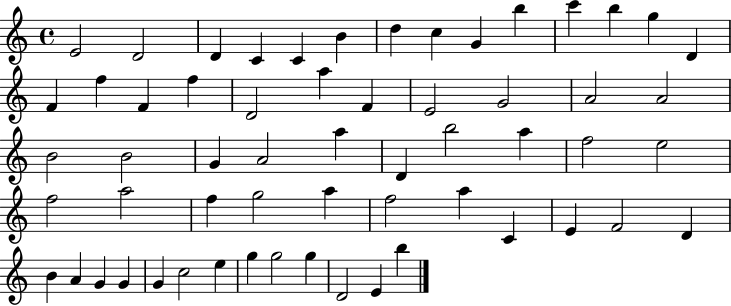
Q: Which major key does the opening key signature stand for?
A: C major